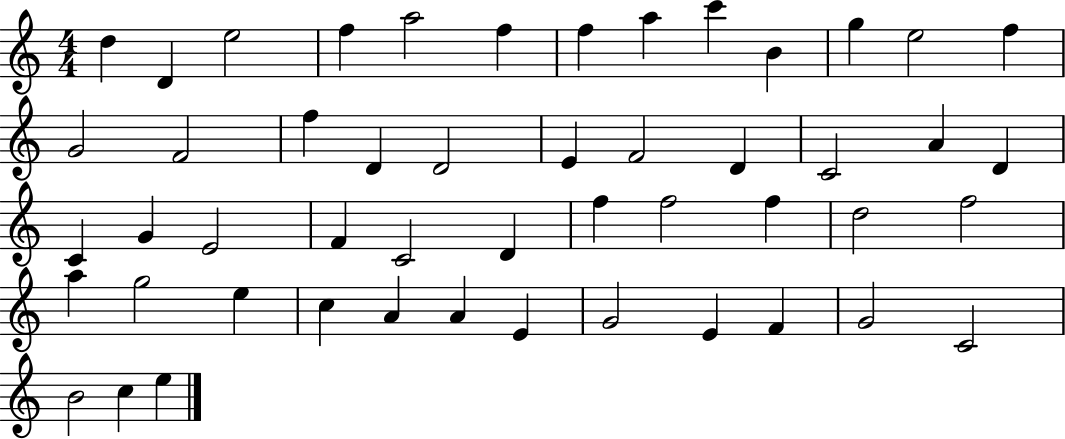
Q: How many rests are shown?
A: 0